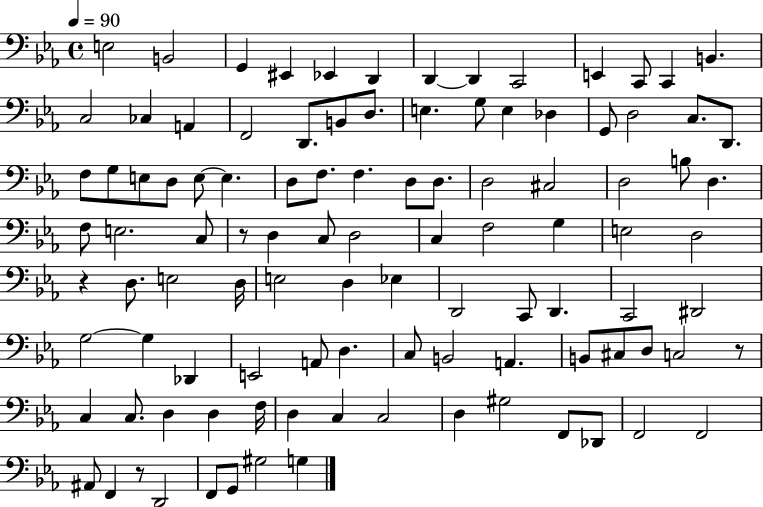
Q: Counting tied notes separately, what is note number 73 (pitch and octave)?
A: C3